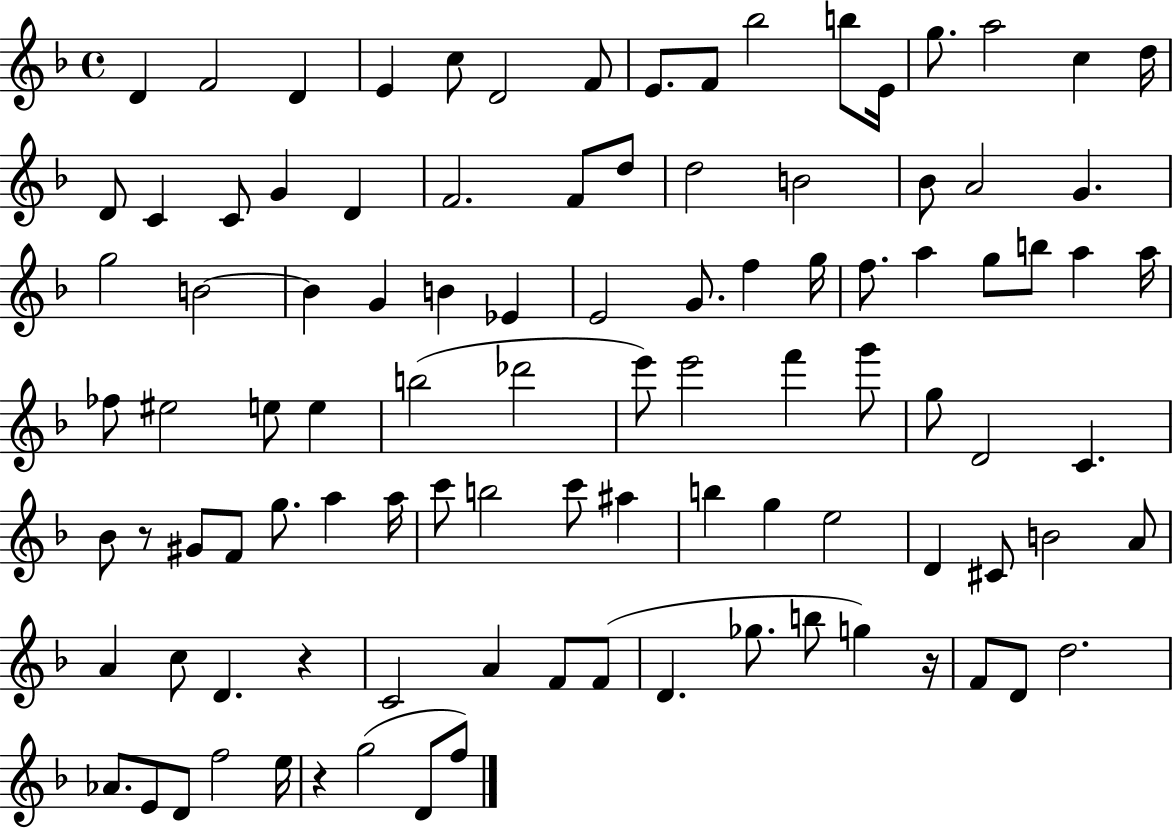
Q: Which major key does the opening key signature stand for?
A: F major